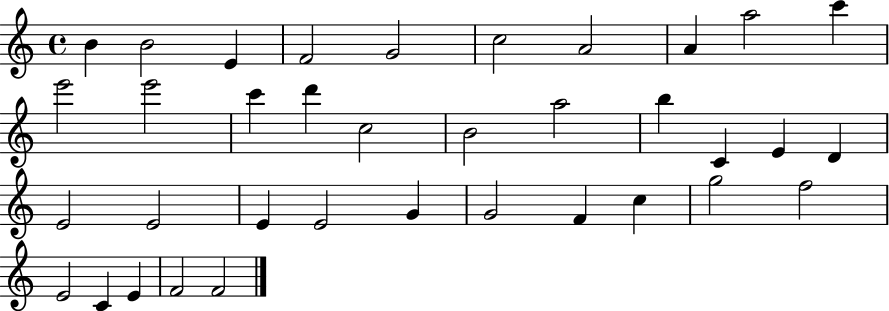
{
  \clef treble
  \time 4/4
  \defaultTimeSignature
  \key c \major
  b'4 b'2 e'4 | f'2 g'2 | c''2 a'2 | a'4 a''2 c'''4 | \break e'''2 e'''2 | c'''4 d'''4 c''2 | b'2 a''2 | b''4 c'4 e'4 d'4 | \break e'2 e'2 | e'4 e'2 g'4 | g'2 f'4 c''4 | g''2 f''2 | \break e'2 c'4 e'4 | f'2 f'2 | \bar "|."
}